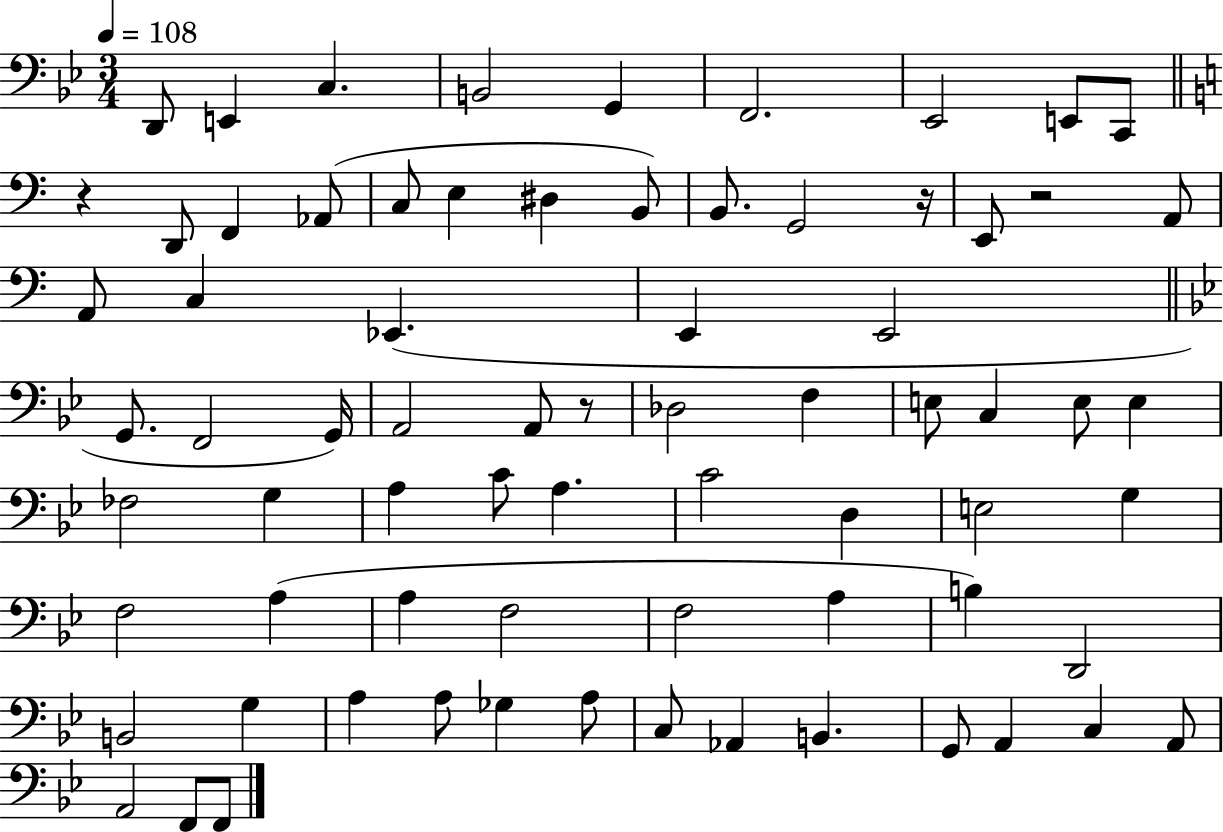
{
  \clef bass
  \numericTimeSignature
  \time 3/4
  \key bes \major
  \tempo 4 = 108
  d,8 e,4 c4. | b,2 g,4 | f,2. | ees,2 e,8 c,8 | \break \bar "||" \break \key c \major r4 d,8 f,4 aes,8( | c8 e4 dis4 b,8) | b,8. g,2 r16 | e,8 r2 a,8 | \break a,8 c4 ees,4.( | e,4 e,2 | \bar "||" \break \key bes \major g,8. f,2 g,16) | a,2 a,8 r8 | des2 f4 | e8 c4 e8 e4 | \break fes2 g4 | a4 c'8 a4. | c'2 d4 | e2 g4 | \break f2 a4( | a4 f2 | f2 a4 | b4) d,2 | \break b,2 g4 | a4 a8 ges4 a8 | c8 aes,4 b,4. | g,8 a,4 c4 a,8 | \break a,2 f,8 f,8 | \bar "|."
}